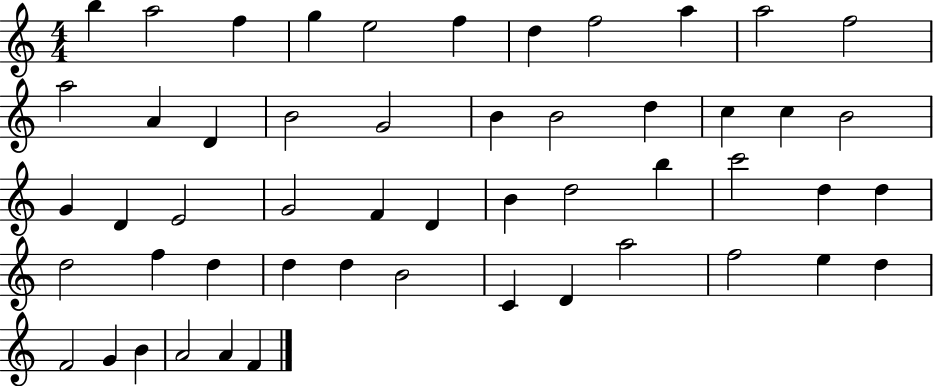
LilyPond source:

{
  \clef treble
  \numericTimeSignature
  \time 4/4
  \key c \major
  b''4 a''2 f''4 | g''4 e''2 f''4 | d''4 f''2 a''4 | a''2 f''2 | \break a''2 a'4 d'4 | b'2 g'2 | b'4 b'2 d''4 | c''4 c''4 b'2 | \break g'4 d'4 e'2 | g'2 f'4 d'4 | b'4 d''2 b''4 | c'''2 d''4 d''4 | \break d''2 f''4 d''4 | d''4 d''4 b'2 | c'4 d'4 a''2 | f''2 e''4 d''4 | \break f'2 g'4 b'4 | a'2 a'4 f'4 | \bar "|."
}